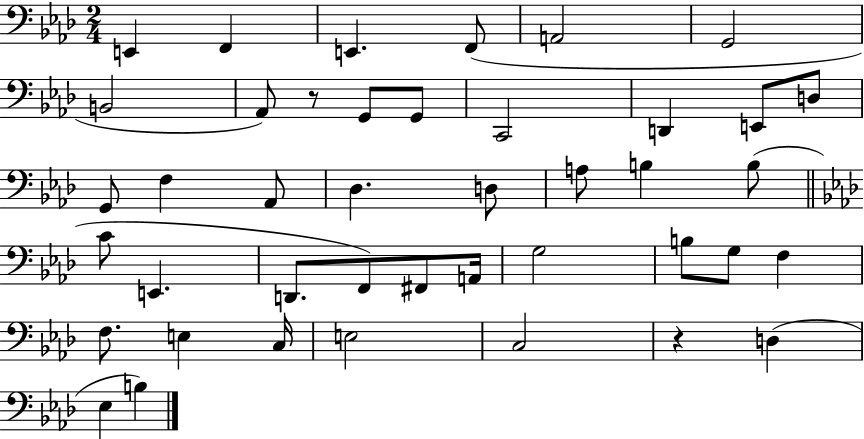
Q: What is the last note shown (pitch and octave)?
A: B3